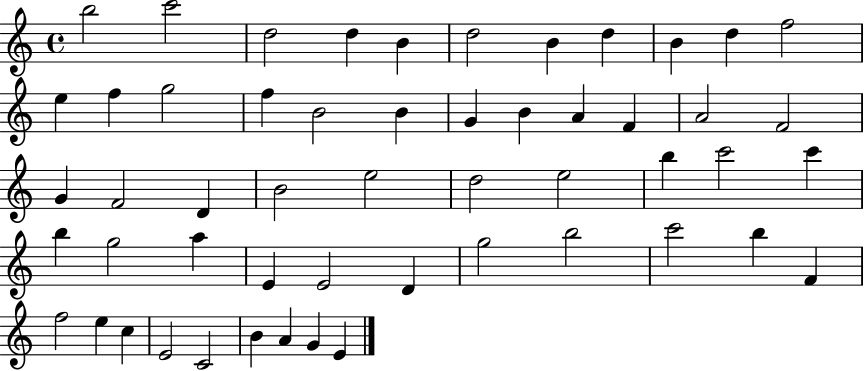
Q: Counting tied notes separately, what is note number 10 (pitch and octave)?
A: D5